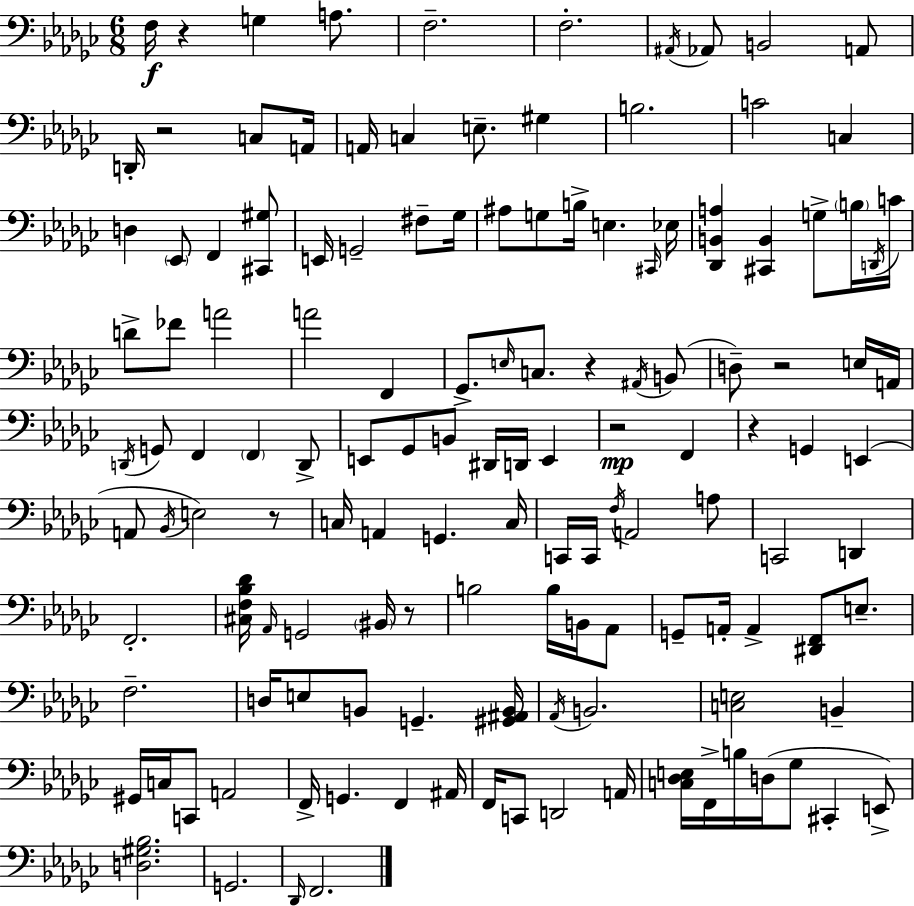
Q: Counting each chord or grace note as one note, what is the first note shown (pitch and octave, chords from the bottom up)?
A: F3